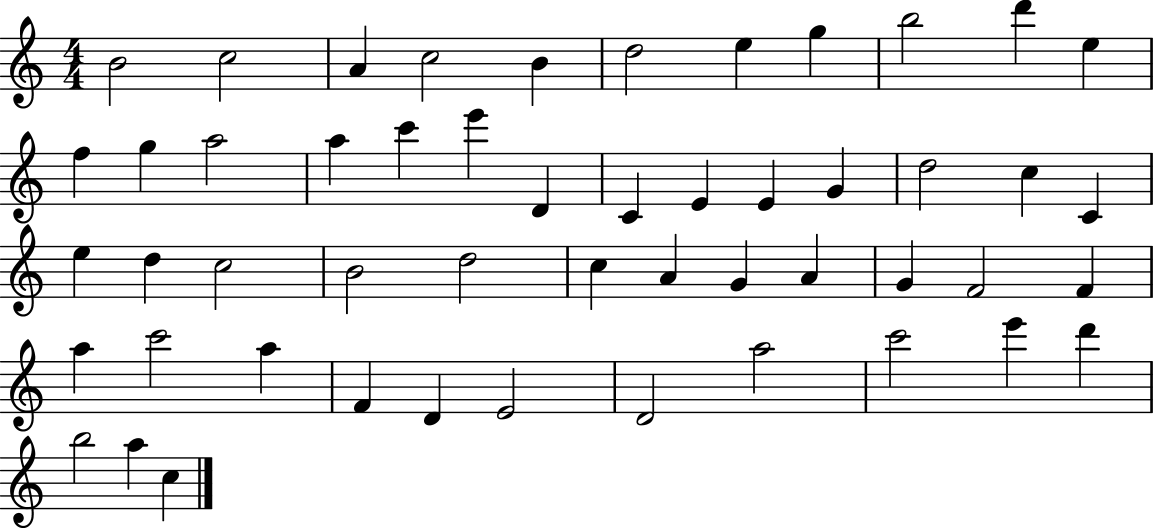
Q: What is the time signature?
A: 4/4